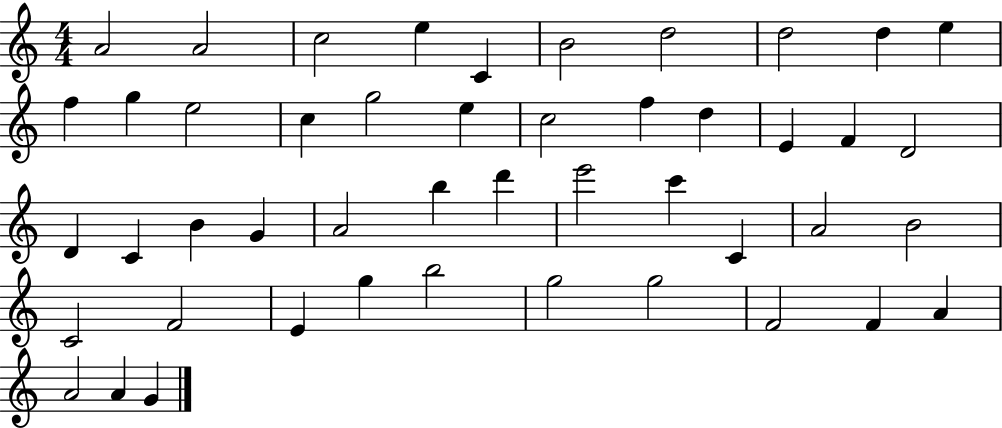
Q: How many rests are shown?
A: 0